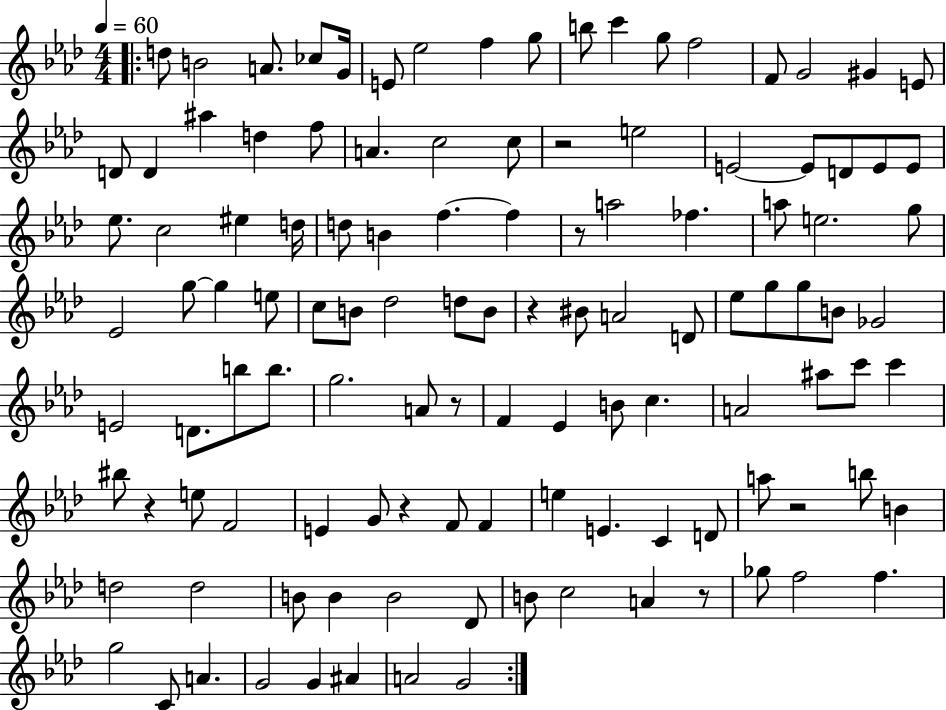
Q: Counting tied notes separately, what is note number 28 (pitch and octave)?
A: E4